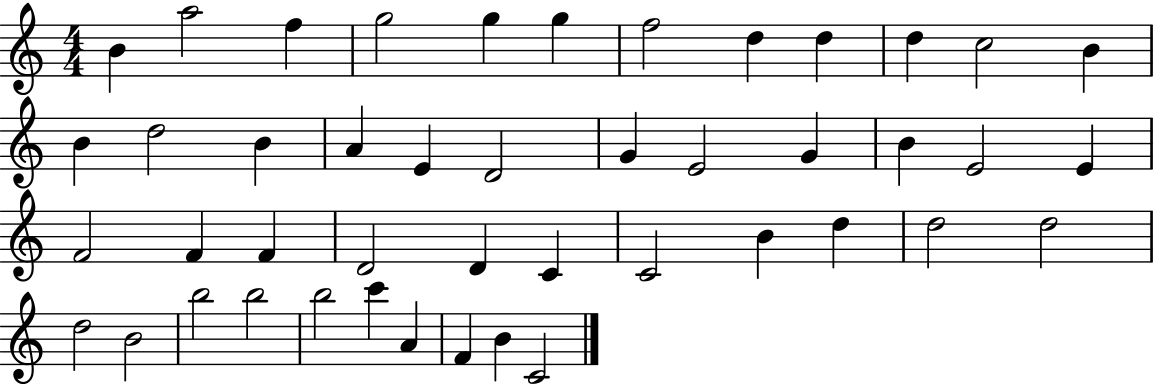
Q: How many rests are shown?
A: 0